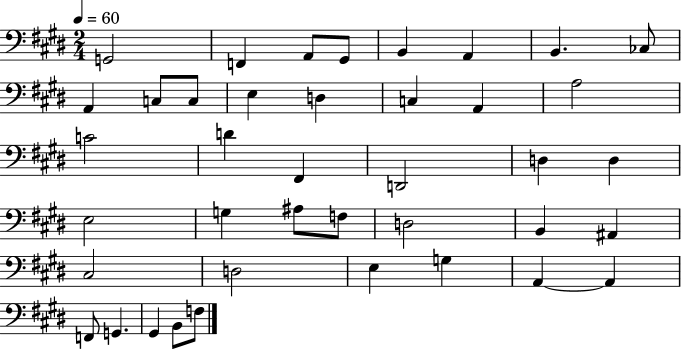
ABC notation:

X:1
T:
M:2/4
L:1/8
Q:1/4=60
K:E clef=bass
=G,,4 | =F,,2 A,, G,, | B,,2 A,,2 | B,,3 _C, |
A,,2 =C, =C, | E,2 =D,2 | =C,2 A,,2 | A,4 |
=C4 | =D2 F,,2 | =D,,4 | =D,2 =D,2 |
E,4 | =G,2 ^A, =F, | =D,4 | B,,2 ^A,,2 |
C,4 | =D,4 | E,2 =G,2 | A,,2- A,,2 |
=F,, =G,,3 | G,,2 B,, =F, |]